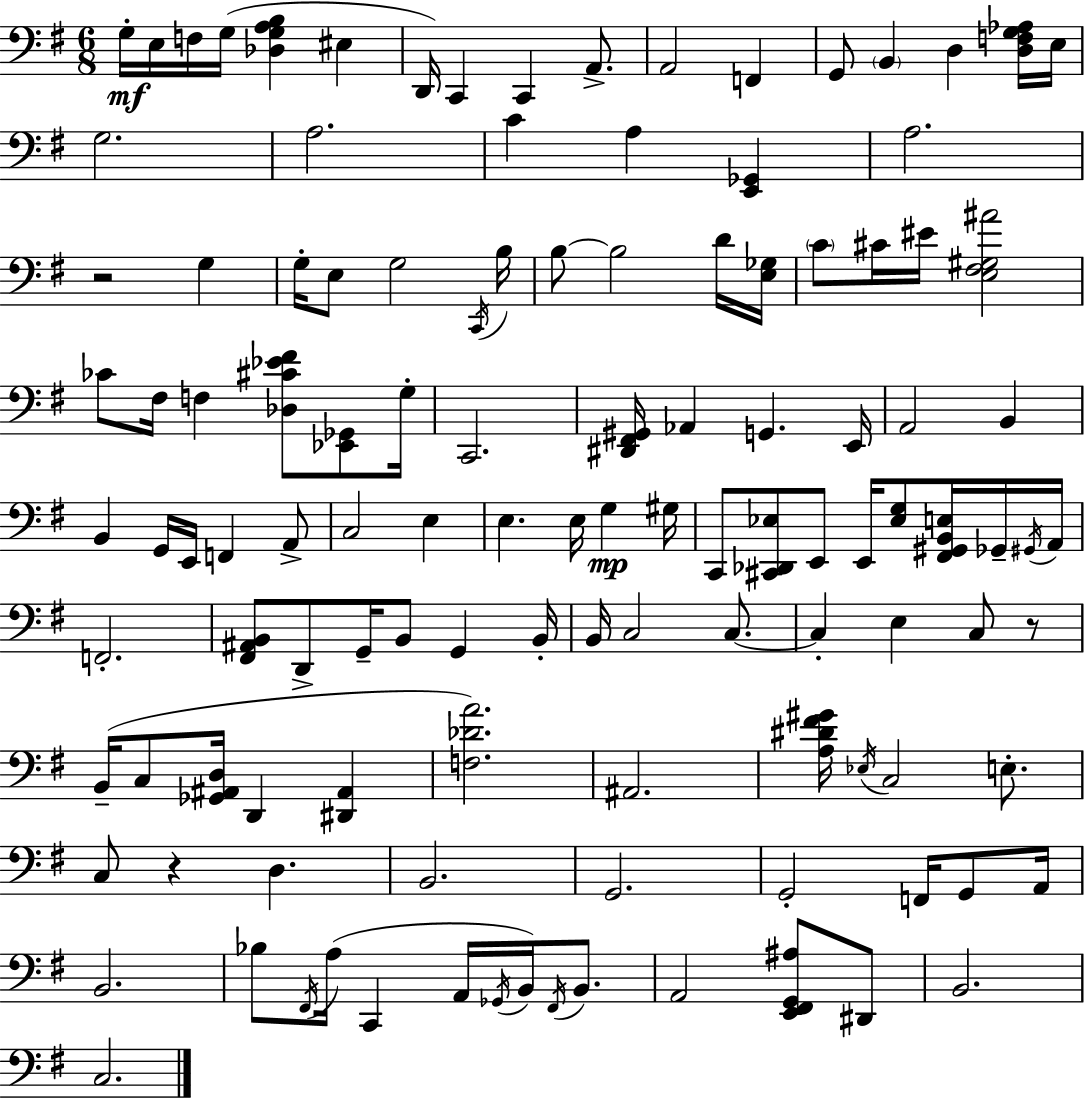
G3/s E3/s F3/s G3/s [Db3,G3,A3,B3]/q E#3/q D2/s C2/q C2/q A2/e. A2/h F2/q G2/e B2/q D3/q [D3,F3,G3,Ab3]/s E3/s G3/h. A3/h. C4/q A3/q [E2,Gb2]/q A3/h. R/h G3/q G3/s E3/e G3/h {C2/s} B3/s B3/e B3/h D4/s [E3,Gb3]/s C4/e C#4/s E#4/s [E3,F#3,G#3,A#4]/h Cb4/e F#3/s F3/q [Db3,C#4,Eb4,F#4]/e [Eb2,Gb2]/e G3/s C2/h. [D#2,F#2,G#2]/s Ab2/q G2/q. E2/s A2/h B2/q B2/q G2/s E2/s F2/q A2/e C3/h E3/q E3/q. E3/s G3/q G#3/s C2/e [C#2,Db2,Eb3]/e E2/e E2/s [Eb3,G3]/e [F#2,G#2,B2,E3]/s Gb2/s {G#2/s} A2/s F2/h. [F#2,A#2,B2]/e D2/e G2/s B2/e G2/q B2/s B2/s C3/h C3/e. C3/q E3/q C3/e R/e B2/s C3/e [Gb2,A#2,D3]/s D2/q [D#2,A#2]/q [F3,Db4,A4]/h. A#2/h. [A3,D#4,F#4,G#4]/s {Eb3/s} C3/h E3/e. C3/e R/q D3/q. B2/h. G2/h. G2/h F2/s G2/e A2/s B2/h. Bb3/e {F#2/s} A3/s C2/q A2/s {Gb2/s} B2/s {F#2/s} B2/e. A2/h [E2,F#2,G2,A#3]/e D#2/e B2/h. C3/h.